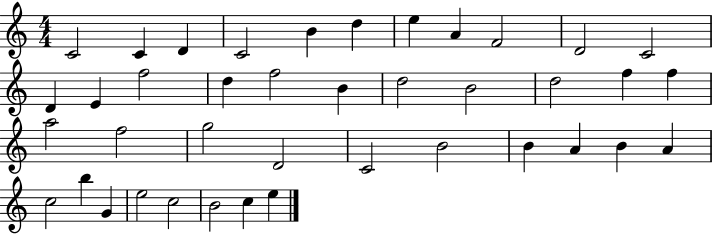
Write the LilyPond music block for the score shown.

{
  \clef treble
  \numericTimeSignature
  \time 4/4
  \key c \major
  c'2 c'4 d'4 | c'2 b'4 d''4 | e''4 a'4 f'2 | d'2 c'2 | \break d'4 e'4 f''2 | d''4 f''2 b'4 | d''2 b'2 | d''2 f''4 f''4 | \break a''2 f''2 | g''2 d'2 | c'2 b'2 | b'4 a'4 b'4 a'4 | \break c''2 b''4 g'4 | e''2 c''2 | b'2 c''4 e''4 | \bar "|."
}